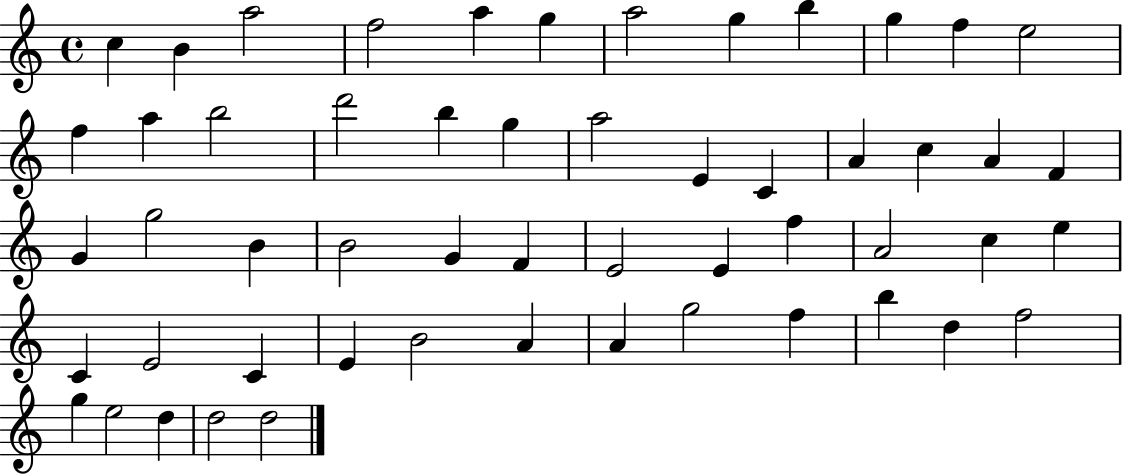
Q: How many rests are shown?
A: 0